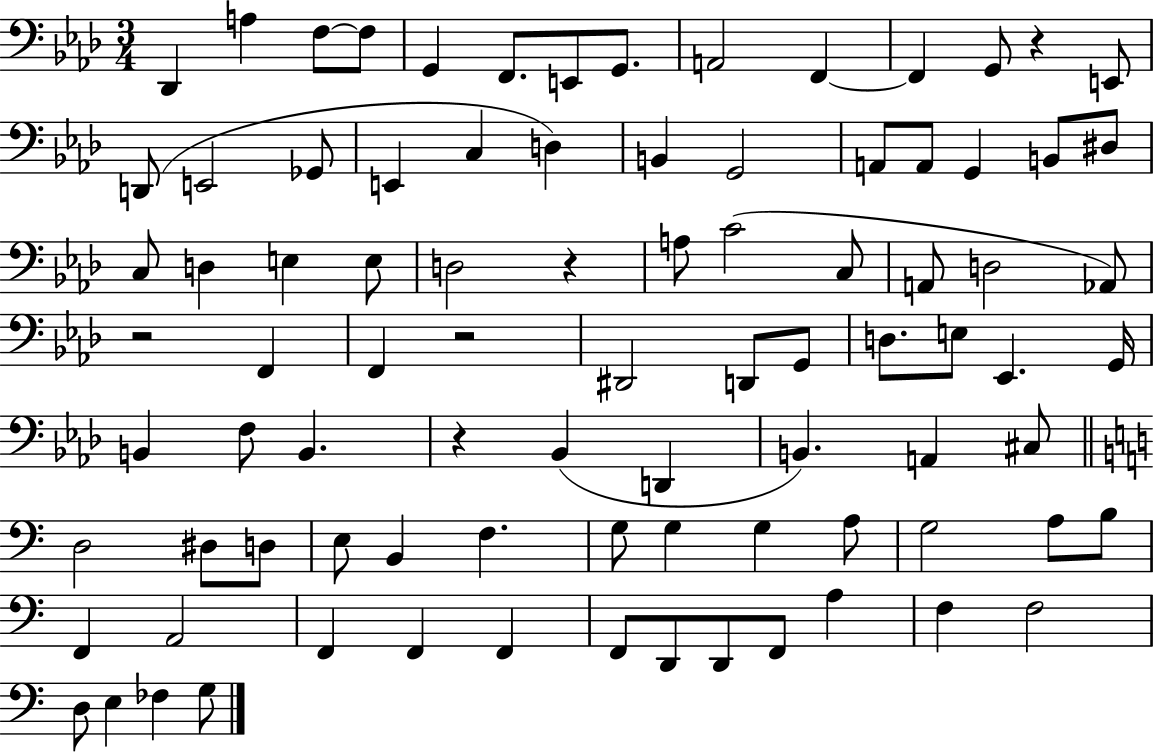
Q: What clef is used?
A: bass